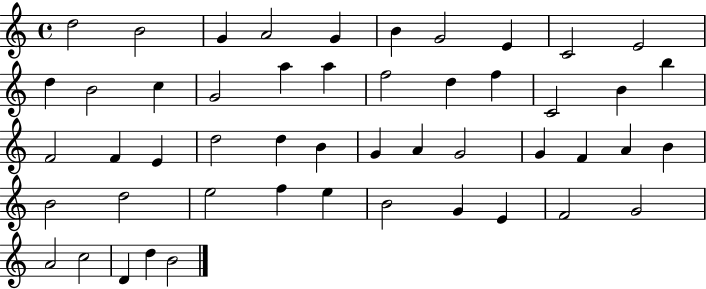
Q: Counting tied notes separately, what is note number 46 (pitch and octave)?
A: A4